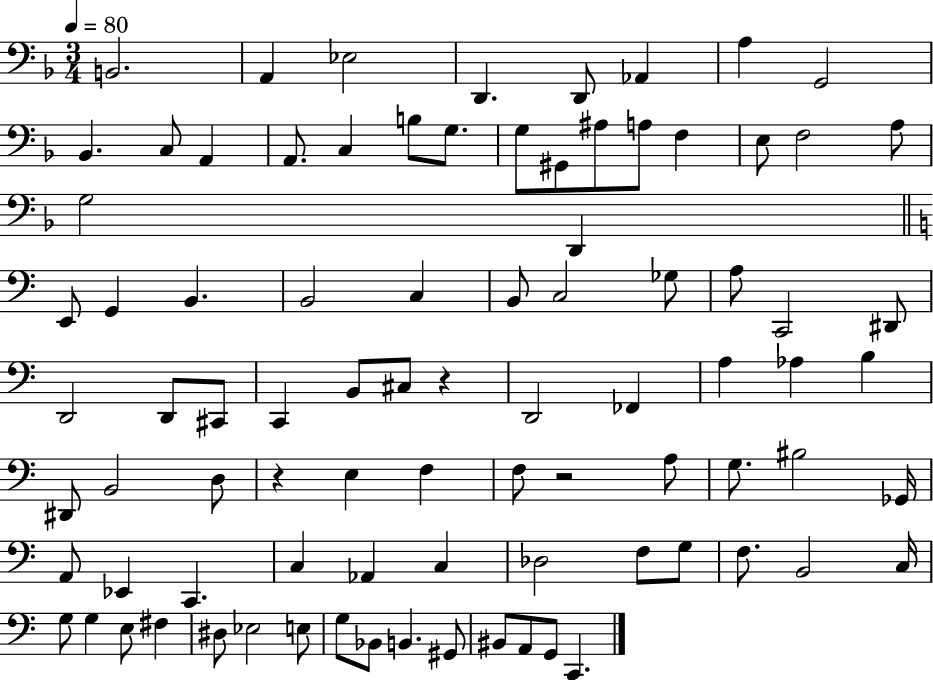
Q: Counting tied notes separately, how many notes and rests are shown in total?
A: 87